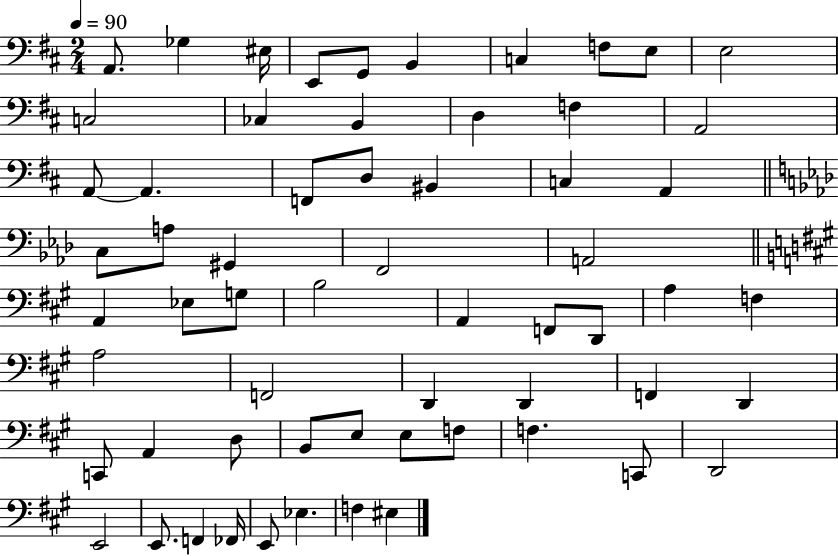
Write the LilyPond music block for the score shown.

{
  \clef bass
  \numericTimeSignature
  \time 2/4
  \key d \major
  \tempo 4 = 90
  a,8. ges4 eis16 | e,8 g,8 b,4 | c4 f8 e8 | e2 | \break c2 | ces4 b,4 | d4 f4 | a,2 | \break a,8~ a,4. | f,8 d8 bis,4 | c4 a,4 | \bar "||" \break \key aes \major c8 a8 gis,4 | f,2 | a,2 | \bar "||" \break \key a \major a,4 ees8 g8 | b2 | a,4 f,8 d,8 | a4 f4 | \break a2 | f,2 | d,4 d,4 | f,4 d,4 | \break c,8 a,4 d8 | b,8 e8 e8 f8 | f4. c,8 | d,2 | \break e,2 | e,8. f,4 fes,16 | e,8 ees4. | f4 eis4 | \break \bar "|."
}